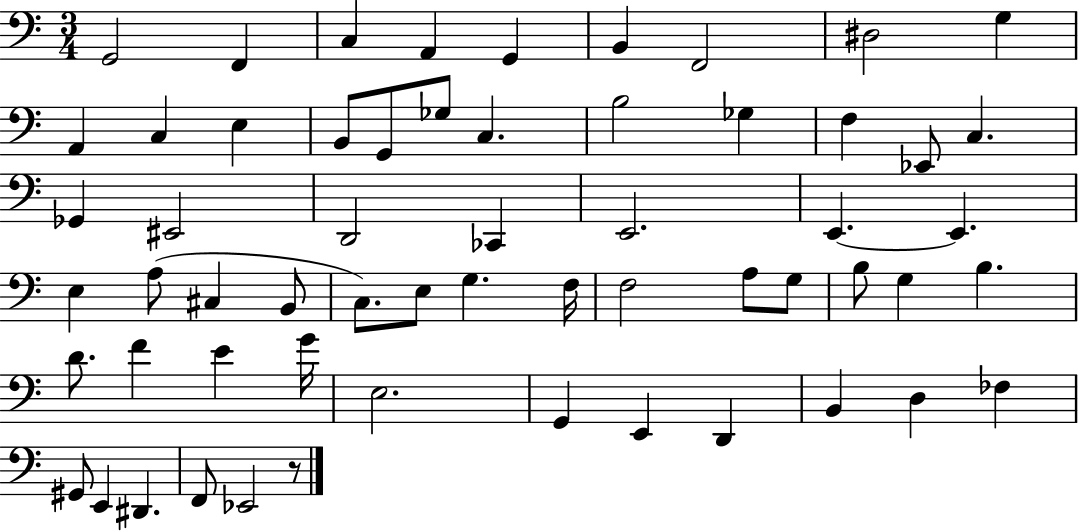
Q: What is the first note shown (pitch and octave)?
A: G2